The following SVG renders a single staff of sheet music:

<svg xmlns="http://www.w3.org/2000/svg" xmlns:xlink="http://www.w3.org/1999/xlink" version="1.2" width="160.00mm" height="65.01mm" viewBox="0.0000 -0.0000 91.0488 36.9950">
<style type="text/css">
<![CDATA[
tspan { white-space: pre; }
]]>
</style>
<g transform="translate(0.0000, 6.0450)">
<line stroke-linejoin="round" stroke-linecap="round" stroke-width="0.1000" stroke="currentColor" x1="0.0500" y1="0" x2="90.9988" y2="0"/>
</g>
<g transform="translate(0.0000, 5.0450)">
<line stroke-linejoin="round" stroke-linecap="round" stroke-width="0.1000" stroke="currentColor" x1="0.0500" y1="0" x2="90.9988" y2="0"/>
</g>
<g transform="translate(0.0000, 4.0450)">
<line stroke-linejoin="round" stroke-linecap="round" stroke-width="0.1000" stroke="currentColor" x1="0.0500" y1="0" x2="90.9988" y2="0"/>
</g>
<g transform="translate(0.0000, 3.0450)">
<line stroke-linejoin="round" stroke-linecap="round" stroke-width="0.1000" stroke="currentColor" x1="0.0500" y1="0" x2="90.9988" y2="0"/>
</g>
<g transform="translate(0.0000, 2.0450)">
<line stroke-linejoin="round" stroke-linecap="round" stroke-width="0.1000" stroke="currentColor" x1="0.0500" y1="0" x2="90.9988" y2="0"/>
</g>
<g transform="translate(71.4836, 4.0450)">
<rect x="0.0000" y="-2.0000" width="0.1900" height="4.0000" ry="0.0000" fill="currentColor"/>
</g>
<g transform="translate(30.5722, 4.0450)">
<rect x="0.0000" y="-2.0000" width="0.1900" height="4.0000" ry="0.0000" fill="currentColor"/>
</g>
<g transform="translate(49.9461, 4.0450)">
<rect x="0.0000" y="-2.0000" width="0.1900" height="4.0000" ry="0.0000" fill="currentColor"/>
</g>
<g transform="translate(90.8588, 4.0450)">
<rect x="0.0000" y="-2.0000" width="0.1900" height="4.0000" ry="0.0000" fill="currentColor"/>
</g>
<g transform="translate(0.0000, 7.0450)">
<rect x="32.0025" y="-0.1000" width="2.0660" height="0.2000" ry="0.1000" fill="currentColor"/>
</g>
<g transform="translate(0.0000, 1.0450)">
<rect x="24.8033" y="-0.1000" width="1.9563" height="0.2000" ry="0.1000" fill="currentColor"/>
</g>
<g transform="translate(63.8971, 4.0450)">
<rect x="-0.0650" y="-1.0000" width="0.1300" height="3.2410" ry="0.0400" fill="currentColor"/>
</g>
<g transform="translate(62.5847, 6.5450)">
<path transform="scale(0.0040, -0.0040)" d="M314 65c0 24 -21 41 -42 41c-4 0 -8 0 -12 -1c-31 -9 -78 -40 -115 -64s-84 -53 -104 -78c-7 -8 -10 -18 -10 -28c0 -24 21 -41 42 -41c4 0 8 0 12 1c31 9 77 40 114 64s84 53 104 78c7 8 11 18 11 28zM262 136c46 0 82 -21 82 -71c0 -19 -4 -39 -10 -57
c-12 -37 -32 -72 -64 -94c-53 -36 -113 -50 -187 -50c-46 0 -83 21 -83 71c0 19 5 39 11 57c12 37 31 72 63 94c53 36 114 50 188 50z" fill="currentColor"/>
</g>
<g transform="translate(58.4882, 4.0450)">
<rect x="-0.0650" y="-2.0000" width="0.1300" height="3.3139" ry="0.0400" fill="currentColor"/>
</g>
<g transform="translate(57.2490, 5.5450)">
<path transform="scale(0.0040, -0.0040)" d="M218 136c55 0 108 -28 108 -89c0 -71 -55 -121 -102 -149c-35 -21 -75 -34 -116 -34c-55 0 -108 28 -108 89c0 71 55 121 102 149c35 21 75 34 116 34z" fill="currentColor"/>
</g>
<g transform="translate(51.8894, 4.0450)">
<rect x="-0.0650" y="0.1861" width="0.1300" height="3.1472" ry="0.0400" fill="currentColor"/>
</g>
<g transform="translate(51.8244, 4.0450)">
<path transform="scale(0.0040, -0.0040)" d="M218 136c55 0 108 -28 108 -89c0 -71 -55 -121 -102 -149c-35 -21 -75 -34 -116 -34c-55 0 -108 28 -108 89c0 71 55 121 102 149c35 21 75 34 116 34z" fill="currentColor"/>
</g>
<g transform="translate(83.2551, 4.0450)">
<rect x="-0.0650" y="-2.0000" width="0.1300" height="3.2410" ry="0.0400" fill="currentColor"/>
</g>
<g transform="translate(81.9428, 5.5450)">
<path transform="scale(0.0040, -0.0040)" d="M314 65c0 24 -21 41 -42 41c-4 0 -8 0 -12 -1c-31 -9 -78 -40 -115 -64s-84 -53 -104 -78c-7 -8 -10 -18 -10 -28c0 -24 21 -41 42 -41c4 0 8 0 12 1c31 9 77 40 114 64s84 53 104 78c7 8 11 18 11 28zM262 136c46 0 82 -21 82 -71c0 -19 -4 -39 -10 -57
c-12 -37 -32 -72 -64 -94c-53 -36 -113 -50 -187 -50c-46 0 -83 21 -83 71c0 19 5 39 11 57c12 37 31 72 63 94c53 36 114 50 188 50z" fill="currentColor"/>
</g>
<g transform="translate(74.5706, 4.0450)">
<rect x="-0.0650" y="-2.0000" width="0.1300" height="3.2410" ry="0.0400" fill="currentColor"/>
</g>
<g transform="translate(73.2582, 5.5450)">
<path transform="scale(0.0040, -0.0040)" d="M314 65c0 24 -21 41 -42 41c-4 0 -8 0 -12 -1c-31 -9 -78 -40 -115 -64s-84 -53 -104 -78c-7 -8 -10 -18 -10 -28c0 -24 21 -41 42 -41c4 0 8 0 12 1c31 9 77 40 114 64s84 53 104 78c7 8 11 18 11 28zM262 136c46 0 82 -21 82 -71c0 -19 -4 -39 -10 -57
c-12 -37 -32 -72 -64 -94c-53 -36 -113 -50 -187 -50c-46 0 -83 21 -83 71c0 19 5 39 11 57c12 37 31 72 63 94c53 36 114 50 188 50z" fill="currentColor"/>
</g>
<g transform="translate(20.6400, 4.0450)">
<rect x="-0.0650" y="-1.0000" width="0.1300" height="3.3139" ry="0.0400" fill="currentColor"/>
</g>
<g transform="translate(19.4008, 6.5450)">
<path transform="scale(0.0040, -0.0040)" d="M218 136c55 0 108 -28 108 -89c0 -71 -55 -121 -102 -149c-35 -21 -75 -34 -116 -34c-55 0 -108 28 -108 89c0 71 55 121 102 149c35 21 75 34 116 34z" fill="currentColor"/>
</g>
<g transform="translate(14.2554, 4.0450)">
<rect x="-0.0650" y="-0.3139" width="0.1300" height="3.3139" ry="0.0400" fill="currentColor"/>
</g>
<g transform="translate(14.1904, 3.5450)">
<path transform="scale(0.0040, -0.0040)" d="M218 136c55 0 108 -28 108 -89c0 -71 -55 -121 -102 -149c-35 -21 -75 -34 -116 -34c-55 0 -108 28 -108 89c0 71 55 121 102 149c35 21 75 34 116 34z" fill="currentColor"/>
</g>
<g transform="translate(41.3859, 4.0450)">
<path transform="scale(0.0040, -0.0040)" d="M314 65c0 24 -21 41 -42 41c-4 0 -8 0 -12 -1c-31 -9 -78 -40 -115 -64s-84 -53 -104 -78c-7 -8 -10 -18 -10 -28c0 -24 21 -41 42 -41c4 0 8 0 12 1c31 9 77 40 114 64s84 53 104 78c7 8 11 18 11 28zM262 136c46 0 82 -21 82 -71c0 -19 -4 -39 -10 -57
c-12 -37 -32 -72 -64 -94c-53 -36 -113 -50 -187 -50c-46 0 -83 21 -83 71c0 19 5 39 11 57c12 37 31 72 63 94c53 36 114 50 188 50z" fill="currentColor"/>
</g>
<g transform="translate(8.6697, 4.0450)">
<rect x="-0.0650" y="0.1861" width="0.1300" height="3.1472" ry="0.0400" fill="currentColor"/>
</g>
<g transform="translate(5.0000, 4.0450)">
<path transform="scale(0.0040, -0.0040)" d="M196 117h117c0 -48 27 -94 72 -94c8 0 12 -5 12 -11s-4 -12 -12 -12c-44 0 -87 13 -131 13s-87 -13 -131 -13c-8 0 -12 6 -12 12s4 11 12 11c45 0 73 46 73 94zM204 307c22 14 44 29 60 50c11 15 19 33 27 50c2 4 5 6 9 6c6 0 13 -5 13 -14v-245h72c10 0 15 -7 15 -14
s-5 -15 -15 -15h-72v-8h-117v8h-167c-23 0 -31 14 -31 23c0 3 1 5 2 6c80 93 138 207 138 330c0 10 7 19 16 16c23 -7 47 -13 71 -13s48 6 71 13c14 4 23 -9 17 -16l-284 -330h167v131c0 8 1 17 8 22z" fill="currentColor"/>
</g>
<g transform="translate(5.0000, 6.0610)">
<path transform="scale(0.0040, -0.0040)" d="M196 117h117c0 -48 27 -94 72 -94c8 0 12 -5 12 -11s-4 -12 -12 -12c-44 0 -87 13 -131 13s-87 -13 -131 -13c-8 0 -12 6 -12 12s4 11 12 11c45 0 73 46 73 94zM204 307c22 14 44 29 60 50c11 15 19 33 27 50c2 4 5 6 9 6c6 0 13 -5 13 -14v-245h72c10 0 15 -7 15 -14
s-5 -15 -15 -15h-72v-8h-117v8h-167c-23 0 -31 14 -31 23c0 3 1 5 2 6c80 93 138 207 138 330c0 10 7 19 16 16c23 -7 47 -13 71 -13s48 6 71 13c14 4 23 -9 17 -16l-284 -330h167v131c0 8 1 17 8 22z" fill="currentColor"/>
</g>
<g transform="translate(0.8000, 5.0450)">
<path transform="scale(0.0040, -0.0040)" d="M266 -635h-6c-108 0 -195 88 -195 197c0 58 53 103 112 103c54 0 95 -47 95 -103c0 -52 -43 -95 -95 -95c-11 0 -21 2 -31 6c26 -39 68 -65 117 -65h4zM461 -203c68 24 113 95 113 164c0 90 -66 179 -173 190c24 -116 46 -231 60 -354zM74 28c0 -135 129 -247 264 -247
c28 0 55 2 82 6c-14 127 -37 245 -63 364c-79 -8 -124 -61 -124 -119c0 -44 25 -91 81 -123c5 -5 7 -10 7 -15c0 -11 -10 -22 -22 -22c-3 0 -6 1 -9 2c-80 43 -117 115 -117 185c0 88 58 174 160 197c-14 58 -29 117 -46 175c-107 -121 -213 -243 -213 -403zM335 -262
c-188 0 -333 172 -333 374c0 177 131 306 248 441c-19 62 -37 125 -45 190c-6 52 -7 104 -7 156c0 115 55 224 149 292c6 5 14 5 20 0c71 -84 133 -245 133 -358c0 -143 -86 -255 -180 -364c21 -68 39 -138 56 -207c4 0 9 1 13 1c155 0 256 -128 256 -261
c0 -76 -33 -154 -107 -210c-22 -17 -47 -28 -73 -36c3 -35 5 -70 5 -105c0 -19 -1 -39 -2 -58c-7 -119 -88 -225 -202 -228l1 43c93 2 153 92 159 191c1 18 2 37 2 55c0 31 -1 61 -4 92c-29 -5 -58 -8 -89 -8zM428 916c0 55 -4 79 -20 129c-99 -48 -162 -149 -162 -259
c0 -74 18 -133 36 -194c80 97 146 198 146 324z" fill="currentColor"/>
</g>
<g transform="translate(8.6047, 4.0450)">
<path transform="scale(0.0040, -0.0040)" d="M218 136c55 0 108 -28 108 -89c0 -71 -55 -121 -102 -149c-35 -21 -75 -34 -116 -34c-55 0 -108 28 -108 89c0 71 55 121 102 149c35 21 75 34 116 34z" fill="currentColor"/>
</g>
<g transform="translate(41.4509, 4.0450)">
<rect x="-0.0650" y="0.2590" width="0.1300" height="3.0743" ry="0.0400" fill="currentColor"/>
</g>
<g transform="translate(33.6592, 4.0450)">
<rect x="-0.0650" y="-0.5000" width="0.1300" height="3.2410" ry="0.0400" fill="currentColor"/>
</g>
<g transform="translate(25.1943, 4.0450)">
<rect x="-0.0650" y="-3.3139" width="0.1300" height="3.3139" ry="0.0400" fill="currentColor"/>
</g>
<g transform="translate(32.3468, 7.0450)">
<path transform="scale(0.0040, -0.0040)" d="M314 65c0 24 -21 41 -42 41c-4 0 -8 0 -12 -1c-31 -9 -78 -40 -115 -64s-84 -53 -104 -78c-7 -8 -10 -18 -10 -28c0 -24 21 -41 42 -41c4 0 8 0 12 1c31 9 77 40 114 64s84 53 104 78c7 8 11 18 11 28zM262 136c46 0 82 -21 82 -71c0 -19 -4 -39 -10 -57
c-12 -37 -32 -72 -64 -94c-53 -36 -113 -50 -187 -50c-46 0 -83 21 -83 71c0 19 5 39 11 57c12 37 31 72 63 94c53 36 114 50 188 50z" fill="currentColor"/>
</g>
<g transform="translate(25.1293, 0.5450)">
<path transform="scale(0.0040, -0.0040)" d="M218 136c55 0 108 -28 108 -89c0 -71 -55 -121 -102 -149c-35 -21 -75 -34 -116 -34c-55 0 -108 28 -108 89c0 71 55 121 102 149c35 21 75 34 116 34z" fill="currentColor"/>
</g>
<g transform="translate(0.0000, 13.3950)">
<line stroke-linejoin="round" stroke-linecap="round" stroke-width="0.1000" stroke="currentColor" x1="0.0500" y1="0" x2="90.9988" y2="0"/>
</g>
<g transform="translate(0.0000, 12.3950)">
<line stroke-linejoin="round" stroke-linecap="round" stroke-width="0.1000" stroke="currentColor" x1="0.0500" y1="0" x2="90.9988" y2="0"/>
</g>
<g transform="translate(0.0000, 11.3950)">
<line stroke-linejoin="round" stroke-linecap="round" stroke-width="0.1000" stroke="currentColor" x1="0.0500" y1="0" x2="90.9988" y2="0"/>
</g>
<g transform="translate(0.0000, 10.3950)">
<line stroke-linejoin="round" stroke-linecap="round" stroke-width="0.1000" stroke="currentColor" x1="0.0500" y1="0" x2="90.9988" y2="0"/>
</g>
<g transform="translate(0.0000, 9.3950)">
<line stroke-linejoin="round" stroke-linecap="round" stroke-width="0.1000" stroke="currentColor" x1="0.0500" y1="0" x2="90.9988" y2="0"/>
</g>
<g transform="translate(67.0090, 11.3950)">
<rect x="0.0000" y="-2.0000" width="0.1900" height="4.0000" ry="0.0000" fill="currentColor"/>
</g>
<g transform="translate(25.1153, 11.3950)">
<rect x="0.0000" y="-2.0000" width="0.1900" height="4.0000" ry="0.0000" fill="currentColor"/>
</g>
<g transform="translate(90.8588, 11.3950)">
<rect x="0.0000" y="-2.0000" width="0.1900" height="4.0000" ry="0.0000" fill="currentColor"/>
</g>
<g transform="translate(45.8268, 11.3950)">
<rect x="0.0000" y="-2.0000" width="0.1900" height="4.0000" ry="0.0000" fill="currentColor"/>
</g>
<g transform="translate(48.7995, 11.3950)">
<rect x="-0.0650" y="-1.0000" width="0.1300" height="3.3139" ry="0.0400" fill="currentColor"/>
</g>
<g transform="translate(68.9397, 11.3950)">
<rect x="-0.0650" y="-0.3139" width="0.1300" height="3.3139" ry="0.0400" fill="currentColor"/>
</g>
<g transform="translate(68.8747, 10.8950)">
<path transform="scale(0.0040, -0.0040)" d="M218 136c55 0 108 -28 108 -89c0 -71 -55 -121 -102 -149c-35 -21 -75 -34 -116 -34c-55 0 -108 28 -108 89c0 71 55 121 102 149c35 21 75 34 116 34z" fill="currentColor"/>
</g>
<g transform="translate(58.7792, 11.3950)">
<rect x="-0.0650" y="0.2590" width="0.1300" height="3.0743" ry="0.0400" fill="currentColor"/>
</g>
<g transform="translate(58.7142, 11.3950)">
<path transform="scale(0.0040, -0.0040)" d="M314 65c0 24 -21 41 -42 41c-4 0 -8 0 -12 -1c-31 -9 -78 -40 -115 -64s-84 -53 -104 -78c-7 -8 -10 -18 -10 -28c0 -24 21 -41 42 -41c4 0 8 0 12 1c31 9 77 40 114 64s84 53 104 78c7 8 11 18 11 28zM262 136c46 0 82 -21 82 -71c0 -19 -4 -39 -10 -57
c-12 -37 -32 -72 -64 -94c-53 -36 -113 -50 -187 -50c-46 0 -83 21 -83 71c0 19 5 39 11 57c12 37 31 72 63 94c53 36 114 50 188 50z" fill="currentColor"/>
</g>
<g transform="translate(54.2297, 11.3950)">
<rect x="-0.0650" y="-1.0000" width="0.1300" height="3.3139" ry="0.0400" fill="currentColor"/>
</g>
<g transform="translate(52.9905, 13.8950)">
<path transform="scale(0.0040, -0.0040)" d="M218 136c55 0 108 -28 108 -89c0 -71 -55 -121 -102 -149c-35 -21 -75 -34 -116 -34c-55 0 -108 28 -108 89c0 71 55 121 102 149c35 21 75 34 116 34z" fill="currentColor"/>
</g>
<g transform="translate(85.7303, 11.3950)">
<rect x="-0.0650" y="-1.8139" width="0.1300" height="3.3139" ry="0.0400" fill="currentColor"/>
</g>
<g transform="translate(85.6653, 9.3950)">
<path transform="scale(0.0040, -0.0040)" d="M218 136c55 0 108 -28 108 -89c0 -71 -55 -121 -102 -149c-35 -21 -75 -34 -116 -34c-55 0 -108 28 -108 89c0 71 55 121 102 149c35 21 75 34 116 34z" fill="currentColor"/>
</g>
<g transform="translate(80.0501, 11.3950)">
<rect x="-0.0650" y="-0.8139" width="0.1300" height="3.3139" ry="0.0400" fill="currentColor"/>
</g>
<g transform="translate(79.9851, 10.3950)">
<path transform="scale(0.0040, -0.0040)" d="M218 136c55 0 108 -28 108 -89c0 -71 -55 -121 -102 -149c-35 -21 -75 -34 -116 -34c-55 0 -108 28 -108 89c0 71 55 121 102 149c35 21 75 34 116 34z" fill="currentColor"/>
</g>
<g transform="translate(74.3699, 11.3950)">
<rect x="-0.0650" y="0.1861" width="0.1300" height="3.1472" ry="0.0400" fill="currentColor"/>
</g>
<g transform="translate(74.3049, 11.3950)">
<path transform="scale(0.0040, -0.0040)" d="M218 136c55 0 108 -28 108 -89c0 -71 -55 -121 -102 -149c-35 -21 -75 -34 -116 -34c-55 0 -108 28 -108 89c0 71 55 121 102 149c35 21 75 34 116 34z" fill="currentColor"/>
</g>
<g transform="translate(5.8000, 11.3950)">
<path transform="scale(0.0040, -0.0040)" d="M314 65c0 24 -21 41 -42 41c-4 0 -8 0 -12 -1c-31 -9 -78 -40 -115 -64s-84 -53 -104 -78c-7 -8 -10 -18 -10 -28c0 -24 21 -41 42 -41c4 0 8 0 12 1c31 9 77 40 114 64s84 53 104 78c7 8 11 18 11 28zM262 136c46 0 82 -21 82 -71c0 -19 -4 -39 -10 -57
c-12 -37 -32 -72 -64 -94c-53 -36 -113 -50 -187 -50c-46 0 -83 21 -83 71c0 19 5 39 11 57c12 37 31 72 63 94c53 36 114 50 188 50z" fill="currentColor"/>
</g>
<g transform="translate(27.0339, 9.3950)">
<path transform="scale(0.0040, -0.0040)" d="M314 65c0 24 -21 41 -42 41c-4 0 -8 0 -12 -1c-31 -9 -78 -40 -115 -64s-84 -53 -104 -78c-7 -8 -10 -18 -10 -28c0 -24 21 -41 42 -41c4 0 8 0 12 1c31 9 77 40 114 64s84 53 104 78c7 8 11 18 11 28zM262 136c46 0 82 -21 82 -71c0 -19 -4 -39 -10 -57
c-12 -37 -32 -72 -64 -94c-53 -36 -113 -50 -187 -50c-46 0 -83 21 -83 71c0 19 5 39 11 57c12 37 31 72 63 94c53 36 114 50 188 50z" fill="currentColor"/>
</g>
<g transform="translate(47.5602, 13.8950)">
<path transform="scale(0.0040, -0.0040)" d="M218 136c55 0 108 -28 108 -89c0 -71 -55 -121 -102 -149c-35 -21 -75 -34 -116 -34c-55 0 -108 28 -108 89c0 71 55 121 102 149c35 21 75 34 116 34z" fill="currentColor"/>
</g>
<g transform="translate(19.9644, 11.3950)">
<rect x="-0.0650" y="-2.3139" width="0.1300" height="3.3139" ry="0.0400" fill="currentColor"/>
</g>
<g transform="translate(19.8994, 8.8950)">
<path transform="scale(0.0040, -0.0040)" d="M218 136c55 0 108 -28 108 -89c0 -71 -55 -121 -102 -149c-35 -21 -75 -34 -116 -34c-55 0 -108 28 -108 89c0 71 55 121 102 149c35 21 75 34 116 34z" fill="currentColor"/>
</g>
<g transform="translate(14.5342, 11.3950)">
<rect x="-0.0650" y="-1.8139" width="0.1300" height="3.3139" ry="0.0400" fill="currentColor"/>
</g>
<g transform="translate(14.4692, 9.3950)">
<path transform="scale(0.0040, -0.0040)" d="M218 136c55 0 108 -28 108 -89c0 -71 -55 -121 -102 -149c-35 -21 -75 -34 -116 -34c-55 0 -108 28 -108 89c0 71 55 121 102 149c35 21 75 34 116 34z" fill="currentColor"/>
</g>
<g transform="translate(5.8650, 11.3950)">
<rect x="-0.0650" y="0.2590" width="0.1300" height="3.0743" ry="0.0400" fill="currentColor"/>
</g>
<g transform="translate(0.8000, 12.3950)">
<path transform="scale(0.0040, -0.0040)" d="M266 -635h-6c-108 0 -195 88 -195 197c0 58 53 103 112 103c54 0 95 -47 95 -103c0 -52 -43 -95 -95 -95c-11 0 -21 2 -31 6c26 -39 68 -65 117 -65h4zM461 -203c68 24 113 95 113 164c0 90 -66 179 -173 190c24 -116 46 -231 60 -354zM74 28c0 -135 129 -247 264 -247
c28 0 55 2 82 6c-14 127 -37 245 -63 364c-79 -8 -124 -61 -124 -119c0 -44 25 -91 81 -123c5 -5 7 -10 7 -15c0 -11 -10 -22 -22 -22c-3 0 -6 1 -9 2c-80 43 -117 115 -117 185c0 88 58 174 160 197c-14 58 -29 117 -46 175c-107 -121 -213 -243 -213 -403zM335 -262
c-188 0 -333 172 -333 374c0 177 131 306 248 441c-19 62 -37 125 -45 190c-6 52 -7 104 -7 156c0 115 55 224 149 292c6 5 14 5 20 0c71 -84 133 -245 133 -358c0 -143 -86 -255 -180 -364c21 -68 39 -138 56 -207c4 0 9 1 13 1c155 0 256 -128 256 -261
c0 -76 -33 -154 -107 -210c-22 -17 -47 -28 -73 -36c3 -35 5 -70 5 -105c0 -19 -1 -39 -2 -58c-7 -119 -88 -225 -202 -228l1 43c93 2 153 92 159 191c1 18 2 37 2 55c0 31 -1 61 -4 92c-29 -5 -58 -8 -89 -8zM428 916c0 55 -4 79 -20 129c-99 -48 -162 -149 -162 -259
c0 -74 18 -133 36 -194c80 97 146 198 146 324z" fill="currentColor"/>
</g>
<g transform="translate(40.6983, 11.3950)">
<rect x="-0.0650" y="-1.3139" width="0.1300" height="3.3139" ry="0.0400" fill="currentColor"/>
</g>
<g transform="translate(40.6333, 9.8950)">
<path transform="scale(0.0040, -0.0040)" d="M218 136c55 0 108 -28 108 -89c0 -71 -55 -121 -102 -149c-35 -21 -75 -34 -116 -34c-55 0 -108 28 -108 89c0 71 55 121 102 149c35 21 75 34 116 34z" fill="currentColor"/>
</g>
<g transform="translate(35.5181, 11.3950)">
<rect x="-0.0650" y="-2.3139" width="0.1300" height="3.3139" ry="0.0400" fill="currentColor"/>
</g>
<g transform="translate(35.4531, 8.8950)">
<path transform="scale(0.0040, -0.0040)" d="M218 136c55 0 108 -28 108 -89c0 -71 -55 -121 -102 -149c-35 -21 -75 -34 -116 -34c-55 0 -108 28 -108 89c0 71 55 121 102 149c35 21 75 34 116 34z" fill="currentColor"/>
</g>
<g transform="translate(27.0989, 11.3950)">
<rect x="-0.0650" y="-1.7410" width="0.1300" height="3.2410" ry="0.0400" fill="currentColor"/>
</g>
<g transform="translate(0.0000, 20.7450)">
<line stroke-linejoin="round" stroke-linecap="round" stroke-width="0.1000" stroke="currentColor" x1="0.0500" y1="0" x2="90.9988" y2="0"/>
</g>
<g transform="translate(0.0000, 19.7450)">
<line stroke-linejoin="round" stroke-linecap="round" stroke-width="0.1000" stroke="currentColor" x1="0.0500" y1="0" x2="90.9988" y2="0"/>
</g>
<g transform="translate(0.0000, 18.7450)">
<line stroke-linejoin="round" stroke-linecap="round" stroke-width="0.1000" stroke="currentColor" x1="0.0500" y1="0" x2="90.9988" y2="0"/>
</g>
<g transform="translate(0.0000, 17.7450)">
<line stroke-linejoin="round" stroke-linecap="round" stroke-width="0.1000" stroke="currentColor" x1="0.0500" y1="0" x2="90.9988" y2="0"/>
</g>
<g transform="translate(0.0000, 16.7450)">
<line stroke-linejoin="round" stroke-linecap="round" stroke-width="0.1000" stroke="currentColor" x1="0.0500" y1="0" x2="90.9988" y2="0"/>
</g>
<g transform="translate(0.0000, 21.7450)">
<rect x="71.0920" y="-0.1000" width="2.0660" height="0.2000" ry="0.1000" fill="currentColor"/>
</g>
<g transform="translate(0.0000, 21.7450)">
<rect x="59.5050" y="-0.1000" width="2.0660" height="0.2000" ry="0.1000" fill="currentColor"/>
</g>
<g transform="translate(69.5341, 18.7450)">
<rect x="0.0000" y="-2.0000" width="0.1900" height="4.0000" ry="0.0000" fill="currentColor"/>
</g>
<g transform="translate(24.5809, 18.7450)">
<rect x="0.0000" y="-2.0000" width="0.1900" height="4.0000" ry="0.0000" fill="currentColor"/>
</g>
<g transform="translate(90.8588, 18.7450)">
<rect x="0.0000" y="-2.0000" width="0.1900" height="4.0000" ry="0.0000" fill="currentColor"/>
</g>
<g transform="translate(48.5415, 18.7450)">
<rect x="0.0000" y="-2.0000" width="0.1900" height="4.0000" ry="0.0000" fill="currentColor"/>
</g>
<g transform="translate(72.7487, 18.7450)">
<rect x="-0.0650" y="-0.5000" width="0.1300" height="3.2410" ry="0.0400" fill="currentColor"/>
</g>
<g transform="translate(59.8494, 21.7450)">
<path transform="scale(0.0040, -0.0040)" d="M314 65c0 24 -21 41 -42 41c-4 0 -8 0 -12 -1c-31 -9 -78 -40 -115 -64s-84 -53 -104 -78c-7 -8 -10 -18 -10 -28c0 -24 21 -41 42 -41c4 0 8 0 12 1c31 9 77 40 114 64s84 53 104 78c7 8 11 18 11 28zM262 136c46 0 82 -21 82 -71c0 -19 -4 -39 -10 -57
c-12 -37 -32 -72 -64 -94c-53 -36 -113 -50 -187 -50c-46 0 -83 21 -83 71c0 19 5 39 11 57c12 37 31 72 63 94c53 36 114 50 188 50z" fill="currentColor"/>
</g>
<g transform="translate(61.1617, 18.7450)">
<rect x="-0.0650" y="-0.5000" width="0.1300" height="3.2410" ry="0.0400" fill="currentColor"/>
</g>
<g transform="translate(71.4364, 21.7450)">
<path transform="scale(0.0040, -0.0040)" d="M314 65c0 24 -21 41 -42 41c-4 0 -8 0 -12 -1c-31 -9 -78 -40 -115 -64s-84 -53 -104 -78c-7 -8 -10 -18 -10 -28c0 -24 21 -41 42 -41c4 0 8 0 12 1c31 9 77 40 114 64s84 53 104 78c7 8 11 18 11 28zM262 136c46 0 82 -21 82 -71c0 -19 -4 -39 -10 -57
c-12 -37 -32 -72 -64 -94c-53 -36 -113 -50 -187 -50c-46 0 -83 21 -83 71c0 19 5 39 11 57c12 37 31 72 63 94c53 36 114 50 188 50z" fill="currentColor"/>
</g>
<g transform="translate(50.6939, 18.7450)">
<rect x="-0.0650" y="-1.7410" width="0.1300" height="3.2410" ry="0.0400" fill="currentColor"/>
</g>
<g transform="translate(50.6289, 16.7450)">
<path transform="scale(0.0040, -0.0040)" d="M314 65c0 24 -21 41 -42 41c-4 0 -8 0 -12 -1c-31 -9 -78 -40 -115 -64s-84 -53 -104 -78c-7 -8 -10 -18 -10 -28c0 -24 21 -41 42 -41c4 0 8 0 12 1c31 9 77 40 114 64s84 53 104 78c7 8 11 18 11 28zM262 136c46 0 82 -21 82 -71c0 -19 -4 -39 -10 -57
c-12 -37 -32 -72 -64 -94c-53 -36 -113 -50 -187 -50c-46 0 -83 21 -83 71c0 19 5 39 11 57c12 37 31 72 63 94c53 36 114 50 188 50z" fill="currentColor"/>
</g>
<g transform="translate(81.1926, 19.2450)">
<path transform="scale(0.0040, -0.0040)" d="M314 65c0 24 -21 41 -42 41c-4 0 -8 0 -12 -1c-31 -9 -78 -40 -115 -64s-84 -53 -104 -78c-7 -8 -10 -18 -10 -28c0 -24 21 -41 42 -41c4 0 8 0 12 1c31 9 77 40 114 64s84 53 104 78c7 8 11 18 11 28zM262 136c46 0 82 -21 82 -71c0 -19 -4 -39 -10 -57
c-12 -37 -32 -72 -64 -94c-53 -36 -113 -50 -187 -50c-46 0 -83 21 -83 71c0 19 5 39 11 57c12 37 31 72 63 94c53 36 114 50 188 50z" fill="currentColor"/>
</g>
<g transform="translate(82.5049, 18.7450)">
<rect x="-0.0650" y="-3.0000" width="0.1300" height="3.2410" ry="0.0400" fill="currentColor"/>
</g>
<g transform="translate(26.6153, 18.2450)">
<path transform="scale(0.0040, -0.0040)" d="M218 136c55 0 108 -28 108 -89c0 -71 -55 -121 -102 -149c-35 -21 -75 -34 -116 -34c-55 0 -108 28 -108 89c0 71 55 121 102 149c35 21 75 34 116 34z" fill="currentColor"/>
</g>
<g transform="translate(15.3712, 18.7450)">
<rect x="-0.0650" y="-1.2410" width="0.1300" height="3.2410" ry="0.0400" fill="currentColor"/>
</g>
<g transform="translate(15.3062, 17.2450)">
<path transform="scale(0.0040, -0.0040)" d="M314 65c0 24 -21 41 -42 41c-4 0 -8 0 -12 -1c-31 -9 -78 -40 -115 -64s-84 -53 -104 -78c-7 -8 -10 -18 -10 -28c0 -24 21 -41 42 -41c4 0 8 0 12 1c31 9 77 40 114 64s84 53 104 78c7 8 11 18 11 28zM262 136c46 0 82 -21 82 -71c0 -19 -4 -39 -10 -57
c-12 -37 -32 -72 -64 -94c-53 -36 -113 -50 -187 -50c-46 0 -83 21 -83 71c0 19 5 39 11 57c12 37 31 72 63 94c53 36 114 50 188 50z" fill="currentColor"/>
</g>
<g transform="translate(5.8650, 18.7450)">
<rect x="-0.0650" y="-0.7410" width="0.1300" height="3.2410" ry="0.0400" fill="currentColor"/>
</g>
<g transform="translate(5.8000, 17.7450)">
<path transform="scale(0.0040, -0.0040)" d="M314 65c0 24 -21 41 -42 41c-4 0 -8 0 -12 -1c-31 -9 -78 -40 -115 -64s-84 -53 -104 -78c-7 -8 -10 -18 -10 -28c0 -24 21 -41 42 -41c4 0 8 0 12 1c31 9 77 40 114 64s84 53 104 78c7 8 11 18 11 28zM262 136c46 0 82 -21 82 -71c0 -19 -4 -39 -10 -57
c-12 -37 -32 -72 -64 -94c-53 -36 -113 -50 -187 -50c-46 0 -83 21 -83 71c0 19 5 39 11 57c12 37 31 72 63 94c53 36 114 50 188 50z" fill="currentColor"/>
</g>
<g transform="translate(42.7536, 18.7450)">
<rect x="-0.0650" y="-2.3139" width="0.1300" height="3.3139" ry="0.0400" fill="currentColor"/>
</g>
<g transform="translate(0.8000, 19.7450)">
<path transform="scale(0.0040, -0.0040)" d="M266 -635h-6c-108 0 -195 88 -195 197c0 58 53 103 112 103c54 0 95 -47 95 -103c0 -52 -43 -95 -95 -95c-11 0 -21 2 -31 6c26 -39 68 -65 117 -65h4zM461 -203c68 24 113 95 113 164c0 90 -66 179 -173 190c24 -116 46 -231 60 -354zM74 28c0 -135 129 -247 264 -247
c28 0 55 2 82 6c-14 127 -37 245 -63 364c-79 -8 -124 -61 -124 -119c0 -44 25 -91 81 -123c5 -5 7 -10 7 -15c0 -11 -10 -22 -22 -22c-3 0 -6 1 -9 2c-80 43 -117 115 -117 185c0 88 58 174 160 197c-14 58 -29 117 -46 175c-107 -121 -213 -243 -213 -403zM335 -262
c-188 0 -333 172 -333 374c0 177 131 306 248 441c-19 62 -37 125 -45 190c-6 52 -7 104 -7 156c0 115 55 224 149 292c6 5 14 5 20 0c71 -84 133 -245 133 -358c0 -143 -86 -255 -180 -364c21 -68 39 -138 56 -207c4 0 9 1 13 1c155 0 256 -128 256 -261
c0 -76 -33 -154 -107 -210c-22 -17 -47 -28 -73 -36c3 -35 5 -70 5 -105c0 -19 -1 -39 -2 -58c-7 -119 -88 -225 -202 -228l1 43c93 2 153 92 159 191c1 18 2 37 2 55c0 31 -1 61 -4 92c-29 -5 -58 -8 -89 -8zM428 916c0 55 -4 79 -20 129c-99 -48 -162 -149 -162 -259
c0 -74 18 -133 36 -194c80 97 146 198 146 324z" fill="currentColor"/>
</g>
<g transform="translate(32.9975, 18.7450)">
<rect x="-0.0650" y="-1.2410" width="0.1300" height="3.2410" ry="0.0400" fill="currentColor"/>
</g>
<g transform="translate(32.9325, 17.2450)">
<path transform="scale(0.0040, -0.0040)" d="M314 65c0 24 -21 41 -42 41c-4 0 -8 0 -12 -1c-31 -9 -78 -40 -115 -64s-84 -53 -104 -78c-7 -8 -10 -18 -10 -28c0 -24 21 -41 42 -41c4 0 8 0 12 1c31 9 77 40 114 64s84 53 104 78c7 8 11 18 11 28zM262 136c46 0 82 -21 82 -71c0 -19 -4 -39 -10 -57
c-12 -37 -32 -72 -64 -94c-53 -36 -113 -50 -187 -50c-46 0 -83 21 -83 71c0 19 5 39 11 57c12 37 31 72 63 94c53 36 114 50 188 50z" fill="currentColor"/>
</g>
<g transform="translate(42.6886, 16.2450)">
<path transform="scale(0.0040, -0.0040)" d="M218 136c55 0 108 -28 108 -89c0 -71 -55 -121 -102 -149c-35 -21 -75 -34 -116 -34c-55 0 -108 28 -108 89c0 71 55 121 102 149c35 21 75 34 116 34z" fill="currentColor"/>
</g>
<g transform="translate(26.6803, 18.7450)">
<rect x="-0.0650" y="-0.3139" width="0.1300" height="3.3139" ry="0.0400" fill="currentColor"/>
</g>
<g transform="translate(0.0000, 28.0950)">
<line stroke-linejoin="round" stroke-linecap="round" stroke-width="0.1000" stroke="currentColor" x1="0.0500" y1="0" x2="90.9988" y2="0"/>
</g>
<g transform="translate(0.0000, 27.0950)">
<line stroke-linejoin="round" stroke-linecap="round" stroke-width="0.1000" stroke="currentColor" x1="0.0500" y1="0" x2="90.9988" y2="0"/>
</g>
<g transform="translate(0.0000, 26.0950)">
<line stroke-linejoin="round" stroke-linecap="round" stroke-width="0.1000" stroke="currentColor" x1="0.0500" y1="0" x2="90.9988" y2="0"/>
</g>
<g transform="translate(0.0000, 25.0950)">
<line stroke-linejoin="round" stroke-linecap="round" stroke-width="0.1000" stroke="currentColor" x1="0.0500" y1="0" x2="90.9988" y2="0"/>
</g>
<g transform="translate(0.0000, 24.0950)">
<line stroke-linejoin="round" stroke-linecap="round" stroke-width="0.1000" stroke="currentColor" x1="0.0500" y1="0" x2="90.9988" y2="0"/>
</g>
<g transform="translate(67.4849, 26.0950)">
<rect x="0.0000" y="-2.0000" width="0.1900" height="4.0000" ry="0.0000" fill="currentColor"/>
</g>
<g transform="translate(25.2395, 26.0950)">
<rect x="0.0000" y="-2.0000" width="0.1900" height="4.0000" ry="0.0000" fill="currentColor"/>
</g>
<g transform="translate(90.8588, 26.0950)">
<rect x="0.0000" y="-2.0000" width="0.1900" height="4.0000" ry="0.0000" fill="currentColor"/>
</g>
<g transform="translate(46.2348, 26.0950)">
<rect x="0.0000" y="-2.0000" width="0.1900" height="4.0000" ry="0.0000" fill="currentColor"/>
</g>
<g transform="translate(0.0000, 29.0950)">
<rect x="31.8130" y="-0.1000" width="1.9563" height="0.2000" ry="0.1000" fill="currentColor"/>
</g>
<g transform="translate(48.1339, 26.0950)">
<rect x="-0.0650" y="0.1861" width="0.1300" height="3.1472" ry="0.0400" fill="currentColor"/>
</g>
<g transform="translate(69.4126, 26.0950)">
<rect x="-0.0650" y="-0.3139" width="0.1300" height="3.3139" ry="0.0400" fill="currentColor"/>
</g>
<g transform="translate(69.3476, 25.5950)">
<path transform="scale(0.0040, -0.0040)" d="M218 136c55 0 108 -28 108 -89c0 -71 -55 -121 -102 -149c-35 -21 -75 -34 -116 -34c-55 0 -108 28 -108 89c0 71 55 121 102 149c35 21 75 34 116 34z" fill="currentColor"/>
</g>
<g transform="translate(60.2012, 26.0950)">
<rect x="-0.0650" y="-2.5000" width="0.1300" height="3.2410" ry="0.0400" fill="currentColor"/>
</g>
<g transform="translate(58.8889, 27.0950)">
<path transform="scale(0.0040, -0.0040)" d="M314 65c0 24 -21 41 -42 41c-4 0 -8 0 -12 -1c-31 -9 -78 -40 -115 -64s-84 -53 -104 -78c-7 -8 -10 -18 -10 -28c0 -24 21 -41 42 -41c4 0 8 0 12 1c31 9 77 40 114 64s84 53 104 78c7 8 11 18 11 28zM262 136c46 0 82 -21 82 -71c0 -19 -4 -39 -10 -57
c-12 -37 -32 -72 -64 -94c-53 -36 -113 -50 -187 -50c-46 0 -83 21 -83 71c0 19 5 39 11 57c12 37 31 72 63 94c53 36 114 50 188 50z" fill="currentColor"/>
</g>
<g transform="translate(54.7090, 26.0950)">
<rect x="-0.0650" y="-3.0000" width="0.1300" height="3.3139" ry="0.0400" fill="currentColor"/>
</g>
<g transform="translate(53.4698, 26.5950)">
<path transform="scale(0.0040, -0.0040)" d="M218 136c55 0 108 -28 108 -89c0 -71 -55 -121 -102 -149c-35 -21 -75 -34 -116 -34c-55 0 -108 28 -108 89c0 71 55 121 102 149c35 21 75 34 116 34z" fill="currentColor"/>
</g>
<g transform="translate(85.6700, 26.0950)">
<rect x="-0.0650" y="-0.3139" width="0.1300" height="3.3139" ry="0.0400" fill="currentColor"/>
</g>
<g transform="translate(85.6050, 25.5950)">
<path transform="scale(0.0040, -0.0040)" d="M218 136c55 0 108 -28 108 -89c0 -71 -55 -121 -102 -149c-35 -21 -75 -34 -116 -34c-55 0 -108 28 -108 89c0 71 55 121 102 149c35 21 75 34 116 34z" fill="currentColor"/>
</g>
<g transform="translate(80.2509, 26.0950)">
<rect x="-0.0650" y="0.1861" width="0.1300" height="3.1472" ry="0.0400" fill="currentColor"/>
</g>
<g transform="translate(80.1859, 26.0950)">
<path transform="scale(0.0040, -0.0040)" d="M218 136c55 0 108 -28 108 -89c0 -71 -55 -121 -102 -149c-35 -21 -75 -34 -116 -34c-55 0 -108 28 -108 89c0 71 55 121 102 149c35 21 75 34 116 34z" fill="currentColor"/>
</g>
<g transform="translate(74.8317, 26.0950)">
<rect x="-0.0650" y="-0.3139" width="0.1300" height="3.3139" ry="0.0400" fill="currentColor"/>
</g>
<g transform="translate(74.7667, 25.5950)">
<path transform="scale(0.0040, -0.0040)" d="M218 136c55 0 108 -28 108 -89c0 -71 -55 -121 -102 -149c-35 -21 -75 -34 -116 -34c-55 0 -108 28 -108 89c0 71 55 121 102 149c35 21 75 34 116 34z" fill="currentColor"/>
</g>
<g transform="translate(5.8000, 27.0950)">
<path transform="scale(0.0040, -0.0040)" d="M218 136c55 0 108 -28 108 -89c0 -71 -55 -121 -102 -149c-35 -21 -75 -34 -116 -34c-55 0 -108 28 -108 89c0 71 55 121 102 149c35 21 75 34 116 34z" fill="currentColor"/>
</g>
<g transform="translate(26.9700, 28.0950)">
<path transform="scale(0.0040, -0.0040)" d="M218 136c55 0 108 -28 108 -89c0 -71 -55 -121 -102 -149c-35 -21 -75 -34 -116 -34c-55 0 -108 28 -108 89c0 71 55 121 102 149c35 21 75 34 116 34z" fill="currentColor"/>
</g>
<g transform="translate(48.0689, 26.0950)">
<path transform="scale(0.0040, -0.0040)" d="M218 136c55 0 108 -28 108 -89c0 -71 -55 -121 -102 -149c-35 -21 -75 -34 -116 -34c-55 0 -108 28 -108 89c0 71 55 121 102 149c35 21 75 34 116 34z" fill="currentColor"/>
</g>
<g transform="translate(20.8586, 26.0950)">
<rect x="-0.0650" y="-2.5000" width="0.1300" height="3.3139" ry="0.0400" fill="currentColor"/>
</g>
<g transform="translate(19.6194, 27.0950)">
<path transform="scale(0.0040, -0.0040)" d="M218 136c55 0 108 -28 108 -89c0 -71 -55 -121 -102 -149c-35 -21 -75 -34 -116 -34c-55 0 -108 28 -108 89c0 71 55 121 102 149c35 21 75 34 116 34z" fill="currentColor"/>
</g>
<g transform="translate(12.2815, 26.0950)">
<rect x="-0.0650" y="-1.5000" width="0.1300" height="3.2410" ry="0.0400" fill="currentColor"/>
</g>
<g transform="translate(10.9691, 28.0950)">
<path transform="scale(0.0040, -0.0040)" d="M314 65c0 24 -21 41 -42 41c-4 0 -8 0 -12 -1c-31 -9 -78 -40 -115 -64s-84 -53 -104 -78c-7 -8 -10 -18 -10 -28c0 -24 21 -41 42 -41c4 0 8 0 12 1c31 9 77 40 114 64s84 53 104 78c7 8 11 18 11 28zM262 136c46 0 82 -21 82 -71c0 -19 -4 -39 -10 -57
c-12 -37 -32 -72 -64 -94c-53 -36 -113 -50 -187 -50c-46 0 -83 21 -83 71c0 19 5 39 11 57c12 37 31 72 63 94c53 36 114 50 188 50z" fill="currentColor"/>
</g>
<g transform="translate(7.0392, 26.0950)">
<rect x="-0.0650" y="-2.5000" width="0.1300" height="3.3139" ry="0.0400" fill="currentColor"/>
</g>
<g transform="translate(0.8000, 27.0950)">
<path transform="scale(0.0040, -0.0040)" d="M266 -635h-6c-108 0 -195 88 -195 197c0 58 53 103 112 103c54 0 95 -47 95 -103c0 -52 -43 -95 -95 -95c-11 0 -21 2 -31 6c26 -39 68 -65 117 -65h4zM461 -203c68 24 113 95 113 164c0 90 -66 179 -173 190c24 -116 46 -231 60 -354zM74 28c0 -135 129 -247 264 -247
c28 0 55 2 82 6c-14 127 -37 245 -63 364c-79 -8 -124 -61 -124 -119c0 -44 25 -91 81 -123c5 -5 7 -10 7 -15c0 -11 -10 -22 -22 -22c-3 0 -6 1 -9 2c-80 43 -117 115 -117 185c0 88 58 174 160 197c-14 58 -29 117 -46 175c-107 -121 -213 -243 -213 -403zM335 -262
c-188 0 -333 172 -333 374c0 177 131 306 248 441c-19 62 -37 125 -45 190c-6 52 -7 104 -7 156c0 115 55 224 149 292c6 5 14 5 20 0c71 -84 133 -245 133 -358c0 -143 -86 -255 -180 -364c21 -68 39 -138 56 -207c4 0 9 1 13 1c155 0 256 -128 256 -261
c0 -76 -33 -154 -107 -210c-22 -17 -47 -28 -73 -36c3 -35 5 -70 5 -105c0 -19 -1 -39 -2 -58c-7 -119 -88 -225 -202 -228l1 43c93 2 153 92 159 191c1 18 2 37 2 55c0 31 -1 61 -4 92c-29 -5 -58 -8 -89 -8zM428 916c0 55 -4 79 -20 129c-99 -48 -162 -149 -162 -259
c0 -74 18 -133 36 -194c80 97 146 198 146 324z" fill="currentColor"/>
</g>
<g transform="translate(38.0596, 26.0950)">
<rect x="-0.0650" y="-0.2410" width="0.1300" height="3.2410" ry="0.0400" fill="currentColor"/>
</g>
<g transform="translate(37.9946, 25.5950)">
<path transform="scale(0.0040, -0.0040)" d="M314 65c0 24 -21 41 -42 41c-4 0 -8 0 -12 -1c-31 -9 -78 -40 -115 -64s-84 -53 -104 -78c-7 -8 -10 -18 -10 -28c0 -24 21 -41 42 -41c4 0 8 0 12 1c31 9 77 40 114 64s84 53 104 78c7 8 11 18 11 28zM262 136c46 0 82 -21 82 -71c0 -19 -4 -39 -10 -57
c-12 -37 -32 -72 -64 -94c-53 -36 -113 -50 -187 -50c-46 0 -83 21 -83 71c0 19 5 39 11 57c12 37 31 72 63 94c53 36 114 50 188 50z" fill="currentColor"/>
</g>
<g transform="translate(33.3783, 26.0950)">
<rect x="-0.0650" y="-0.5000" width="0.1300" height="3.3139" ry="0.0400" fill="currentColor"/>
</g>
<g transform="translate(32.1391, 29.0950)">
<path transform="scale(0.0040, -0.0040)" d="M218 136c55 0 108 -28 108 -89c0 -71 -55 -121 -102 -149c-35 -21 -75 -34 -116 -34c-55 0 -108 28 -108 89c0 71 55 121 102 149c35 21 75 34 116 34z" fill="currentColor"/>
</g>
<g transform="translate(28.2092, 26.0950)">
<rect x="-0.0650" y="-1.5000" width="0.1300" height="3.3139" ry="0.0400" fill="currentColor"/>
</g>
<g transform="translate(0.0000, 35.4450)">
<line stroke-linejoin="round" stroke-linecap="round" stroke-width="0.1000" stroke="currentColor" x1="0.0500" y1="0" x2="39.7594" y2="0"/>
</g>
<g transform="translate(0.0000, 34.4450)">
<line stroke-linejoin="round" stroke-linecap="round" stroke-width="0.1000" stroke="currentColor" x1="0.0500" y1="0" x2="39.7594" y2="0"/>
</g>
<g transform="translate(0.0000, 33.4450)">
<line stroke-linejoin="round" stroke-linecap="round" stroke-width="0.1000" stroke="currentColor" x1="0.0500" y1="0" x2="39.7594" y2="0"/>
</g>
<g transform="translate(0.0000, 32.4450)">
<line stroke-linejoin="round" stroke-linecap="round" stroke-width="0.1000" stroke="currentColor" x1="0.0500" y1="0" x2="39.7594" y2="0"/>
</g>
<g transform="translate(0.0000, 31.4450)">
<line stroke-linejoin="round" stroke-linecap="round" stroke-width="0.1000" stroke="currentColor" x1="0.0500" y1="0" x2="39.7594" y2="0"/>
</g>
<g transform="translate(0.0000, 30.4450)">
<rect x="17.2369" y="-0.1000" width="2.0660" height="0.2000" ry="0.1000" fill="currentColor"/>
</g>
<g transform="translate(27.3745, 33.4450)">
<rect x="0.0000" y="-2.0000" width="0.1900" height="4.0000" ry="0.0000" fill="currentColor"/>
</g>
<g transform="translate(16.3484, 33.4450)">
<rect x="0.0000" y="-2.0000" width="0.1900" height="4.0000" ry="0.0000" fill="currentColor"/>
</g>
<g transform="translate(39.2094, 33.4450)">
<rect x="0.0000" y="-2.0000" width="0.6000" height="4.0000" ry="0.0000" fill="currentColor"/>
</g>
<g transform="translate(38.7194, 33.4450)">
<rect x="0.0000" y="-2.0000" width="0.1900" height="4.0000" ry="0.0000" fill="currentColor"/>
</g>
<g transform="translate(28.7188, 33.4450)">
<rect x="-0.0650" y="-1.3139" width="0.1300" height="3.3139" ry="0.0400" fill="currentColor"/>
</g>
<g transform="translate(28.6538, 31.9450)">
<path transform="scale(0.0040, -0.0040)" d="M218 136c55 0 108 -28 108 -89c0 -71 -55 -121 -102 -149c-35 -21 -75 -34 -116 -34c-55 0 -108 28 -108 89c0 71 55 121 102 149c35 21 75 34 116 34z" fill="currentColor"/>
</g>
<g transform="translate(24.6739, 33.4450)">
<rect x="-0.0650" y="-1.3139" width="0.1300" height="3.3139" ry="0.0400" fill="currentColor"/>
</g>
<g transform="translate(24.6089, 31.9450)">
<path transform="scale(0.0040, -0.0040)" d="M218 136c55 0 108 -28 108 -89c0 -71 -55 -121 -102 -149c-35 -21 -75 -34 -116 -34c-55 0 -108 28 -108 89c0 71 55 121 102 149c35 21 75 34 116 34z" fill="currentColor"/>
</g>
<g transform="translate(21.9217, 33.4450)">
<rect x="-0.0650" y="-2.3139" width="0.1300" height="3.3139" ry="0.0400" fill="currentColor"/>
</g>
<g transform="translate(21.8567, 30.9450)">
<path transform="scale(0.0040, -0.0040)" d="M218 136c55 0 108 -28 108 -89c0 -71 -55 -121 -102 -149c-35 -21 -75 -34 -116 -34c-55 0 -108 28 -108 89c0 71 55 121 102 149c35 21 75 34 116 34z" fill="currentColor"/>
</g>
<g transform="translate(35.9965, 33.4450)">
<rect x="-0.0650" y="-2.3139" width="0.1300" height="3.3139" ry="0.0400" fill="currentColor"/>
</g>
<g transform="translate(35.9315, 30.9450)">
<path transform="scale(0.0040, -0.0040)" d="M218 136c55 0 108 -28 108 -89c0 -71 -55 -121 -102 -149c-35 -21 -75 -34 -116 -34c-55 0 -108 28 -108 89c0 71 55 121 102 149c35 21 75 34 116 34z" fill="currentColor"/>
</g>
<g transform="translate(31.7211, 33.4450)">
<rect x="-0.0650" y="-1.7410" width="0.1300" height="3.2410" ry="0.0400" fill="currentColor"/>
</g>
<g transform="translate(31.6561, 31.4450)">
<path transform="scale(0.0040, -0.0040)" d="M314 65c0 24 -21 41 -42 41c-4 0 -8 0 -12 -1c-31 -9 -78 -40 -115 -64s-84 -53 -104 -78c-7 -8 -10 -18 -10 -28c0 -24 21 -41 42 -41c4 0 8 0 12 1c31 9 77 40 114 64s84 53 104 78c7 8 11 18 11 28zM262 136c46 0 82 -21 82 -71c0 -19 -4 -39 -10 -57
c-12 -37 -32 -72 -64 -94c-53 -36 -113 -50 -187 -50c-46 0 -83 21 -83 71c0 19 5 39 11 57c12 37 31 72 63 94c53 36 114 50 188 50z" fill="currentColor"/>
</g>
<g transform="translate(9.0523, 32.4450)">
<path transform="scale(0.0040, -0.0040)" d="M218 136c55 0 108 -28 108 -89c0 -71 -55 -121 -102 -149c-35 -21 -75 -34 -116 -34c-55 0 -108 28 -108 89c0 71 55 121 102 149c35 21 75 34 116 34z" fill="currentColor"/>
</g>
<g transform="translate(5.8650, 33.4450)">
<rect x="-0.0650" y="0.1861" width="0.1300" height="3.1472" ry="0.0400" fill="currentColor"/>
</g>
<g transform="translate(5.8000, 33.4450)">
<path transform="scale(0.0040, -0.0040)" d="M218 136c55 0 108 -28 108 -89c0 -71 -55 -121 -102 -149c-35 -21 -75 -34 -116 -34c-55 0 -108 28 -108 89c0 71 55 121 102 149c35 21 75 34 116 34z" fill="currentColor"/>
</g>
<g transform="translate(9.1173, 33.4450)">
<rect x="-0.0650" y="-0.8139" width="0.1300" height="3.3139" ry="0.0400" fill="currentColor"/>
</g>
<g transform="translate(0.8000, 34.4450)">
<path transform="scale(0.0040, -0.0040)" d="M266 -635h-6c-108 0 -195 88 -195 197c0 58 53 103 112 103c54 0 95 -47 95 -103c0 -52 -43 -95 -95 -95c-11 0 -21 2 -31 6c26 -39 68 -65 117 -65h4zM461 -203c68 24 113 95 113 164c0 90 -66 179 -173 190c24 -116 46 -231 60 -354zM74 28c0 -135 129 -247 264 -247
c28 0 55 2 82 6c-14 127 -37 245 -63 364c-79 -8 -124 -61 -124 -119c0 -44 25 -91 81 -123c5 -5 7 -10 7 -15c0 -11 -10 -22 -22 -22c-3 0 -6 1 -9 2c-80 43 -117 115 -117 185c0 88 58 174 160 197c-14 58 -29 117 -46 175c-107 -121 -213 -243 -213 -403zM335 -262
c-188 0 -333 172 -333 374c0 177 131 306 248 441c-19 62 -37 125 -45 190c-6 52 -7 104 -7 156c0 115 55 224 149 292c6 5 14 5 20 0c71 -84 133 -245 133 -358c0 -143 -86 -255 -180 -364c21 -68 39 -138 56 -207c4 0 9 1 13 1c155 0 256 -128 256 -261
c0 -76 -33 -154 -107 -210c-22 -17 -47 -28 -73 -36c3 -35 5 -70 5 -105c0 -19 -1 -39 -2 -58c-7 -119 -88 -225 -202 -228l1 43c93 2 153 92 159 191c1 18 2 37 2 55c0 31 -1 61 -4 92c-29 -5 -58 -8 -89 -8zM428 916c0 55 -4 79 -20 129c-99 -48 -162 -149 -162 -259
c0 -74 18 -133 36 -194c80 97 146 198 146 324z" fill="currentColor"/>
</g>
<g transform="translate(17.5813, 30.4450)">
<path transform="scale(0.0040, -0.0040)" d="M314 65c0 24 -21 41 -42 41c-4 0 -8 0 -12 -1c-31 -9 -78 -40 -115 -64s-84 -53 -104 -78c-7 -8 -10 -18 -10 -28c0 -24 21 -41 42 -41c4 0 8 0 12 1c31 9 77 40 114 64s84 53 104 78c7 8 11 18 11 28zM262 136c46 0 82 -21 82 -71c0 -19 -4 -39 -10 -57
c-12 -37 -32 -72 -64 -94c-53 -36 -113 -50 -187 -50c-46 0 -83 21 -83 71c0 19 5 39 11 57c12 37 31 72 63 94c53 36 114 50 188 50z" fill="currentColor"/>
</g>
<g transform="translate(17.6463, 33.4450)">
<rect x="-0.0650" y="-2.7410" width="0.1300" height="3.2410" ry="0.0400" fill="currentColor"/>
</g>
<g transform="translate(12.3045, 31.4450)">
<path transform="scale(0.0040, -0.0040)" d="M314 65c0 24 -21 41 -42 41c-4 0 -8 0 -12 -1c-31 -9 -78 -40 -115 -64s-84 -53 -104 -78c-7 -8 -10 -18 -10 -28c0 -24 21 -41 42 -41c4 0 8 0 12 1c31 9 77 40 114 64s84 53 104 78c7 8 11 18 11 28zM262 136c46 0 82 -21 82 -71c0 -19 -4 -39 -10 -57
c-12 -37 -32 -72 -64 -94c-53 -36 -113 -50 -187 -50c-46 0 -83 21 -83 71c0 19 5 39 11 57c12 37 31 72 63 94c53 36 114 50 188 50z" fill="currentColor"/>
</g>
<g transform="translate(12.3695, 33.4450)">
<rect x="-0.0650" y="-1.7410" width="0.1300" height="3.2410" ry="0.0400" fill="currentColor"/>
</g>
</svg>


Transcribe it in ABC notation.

X:1
T:
M:4/4
L:1/8
K:C
B2 c2 D2 b2 | C4 B4 | B2 F2 D4 | F4 F4 |
B4 f2 g2 | f4 g2 e2 | D2 D2 B4 | c2 B2 d2 f2 |
d4 e4 | c2 e4 g2 | f4 C4 | C4 A4 |
G2 E4 G2 | E2 C2 c4 | B2 A2 G4 | c2 c2 B2 c2 |
B2 d2 f4 | a4 g2 e2 | e2 f4 g2 |]